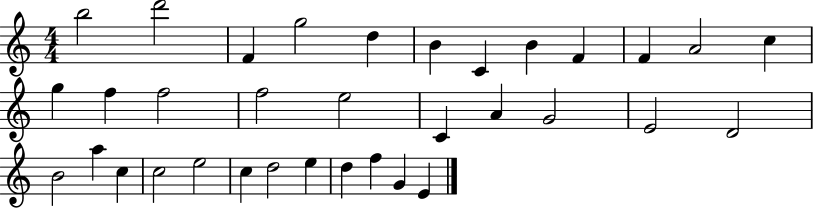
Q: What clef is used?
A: treble